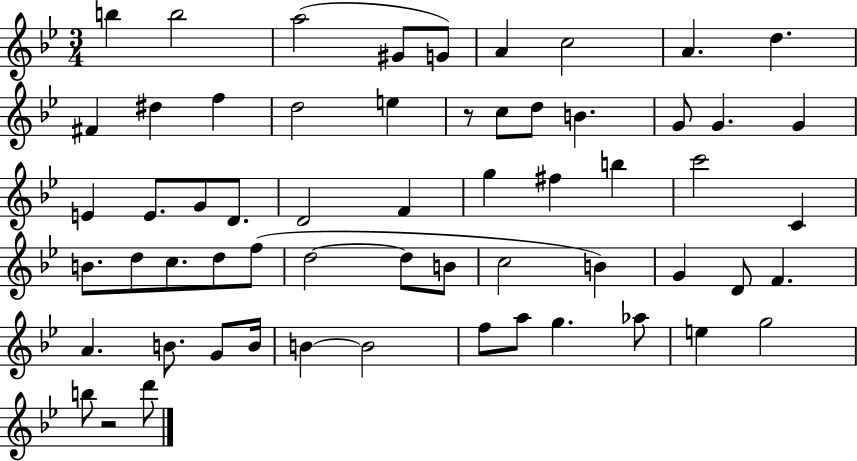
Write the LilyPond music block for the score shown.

{
  \clef treble
  \numericTimeSignature
  \time 3/4
  \key bes \major
  b''4 b''2 | a''2( gis'8 g'8) | a'4 c''2 | a'4. d''4. | \break fis'4 dis''4 f''4 | d''2 e''4 | r8 c''8 d''8 b'4. | g'8 g'4. g'4 | \break e'4 e'8. g'8 d'8. | d'2 f'4 | g''4 fis''4 b''4 | c'''2 c'4 | \break b'8. d''8 c''8. d''8 f''8( | d''2~ d''8 b'8 | c''2 b'4) | g'4 d'8 f'4. | \break a'4. b'8. g'8 b'16 | b'4~ b'2 | f''8 a''8 g''4. aes''8 | e''4 g''2 | \break b''8 r2 d'''8 | \bar "|."
}